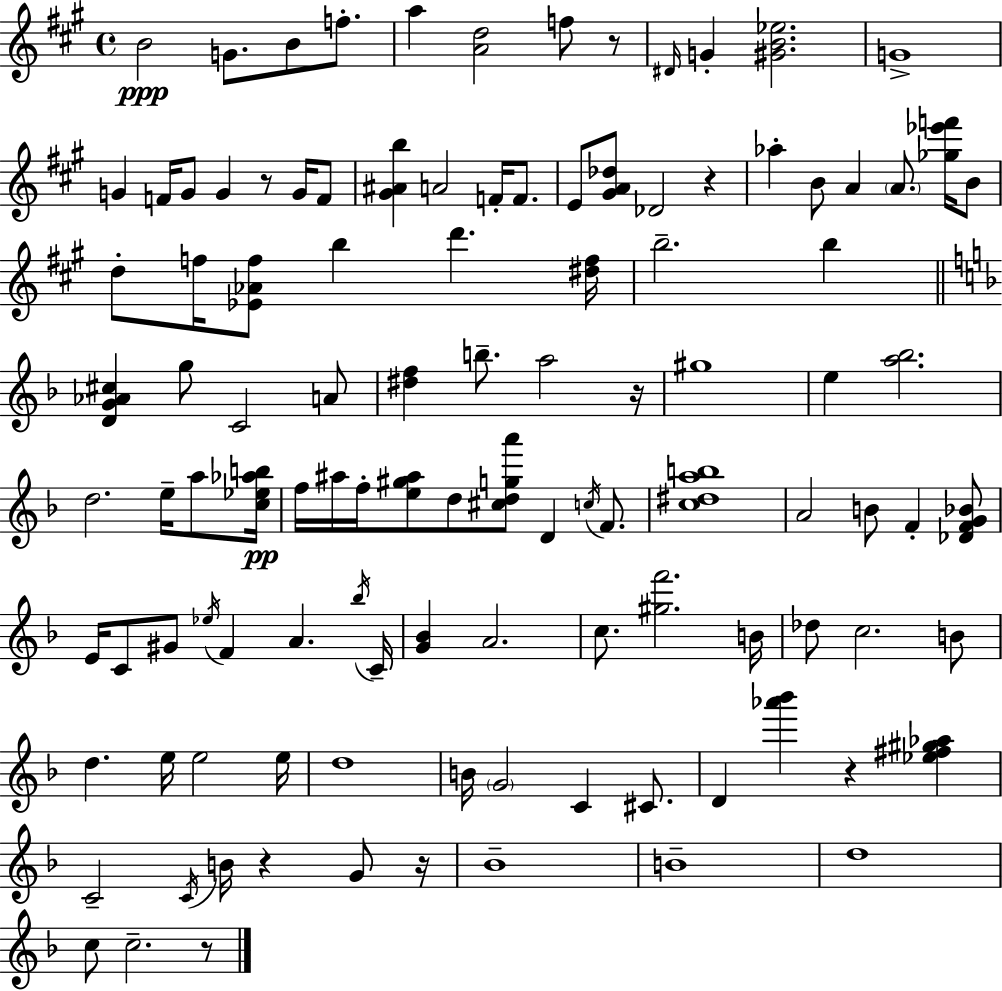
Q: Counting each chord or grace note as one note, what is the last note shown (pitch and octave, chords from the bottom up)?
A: C5